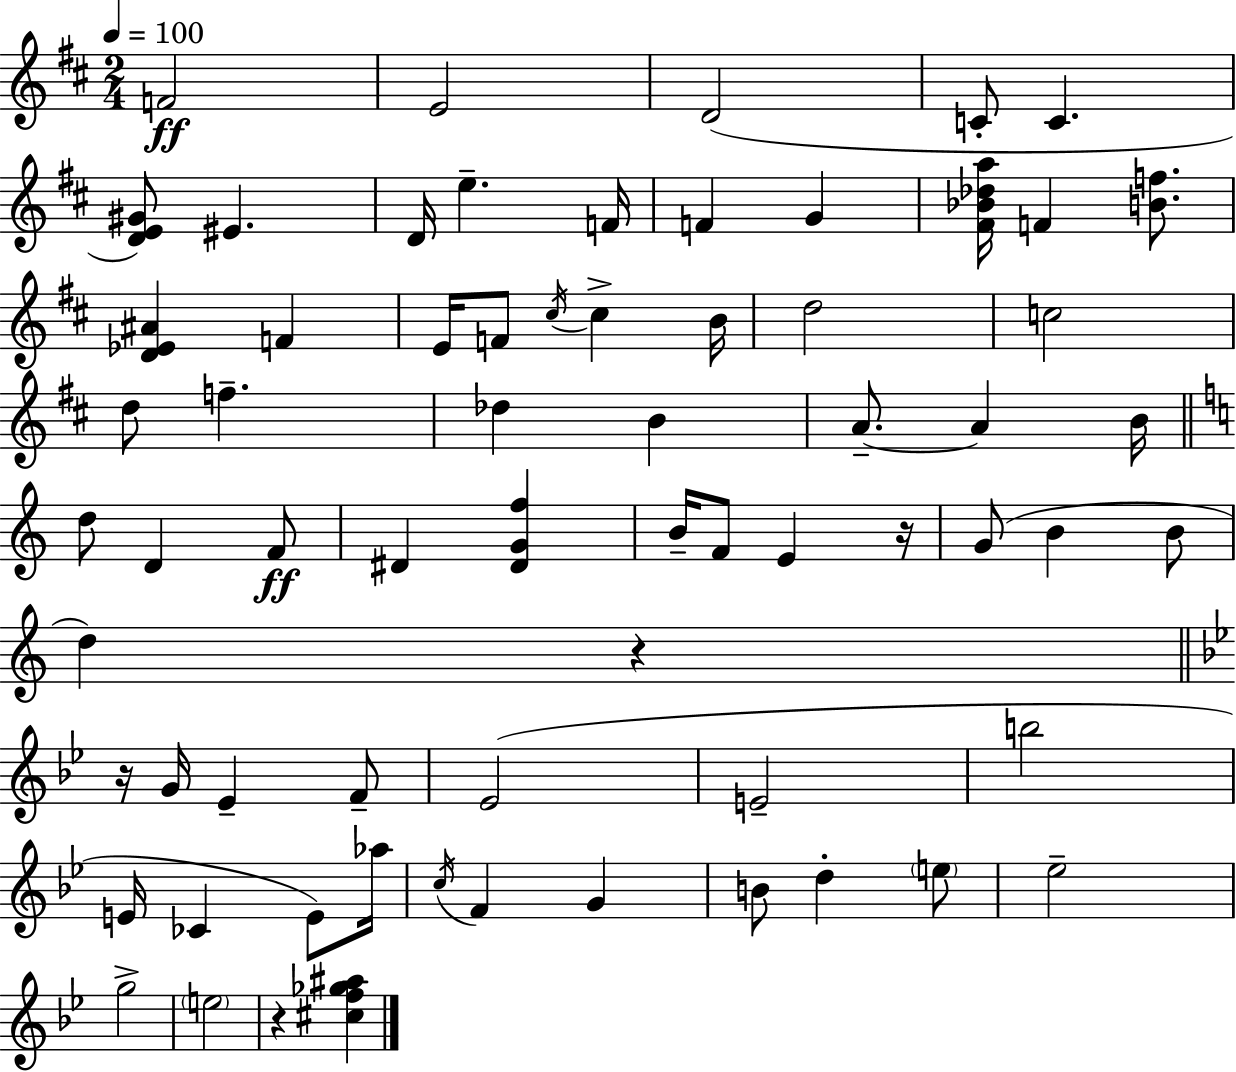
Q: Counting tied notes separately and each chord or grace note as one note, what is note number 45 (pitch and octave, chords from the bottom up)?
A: Eb4